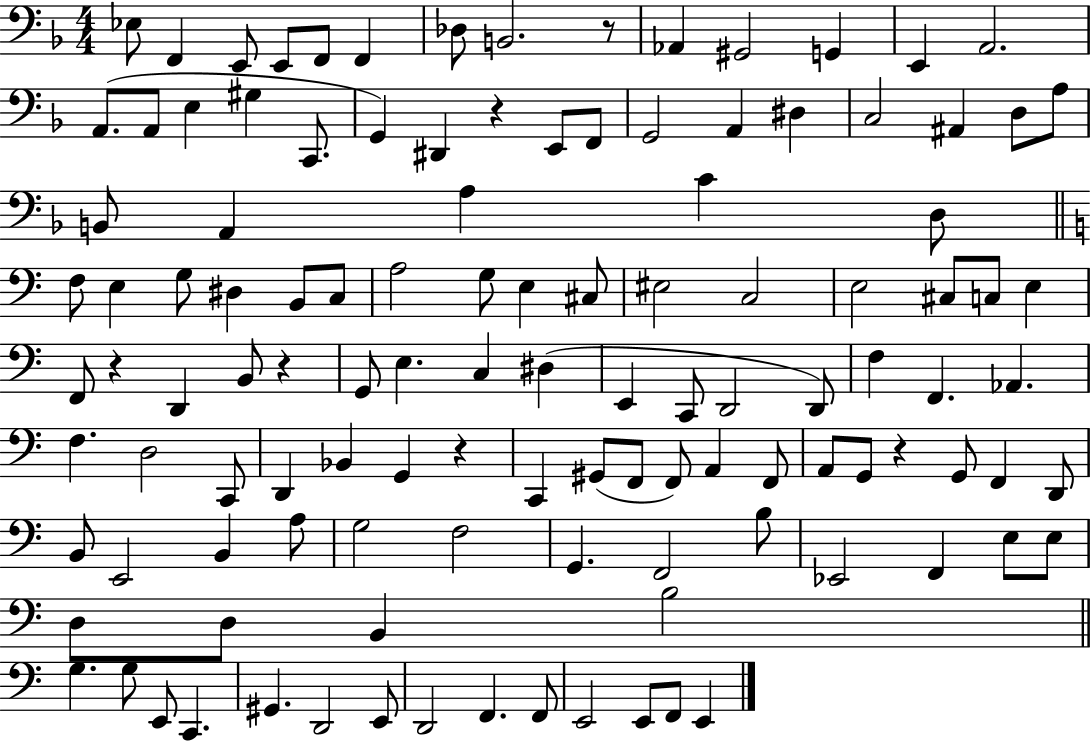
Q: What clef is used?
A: bass